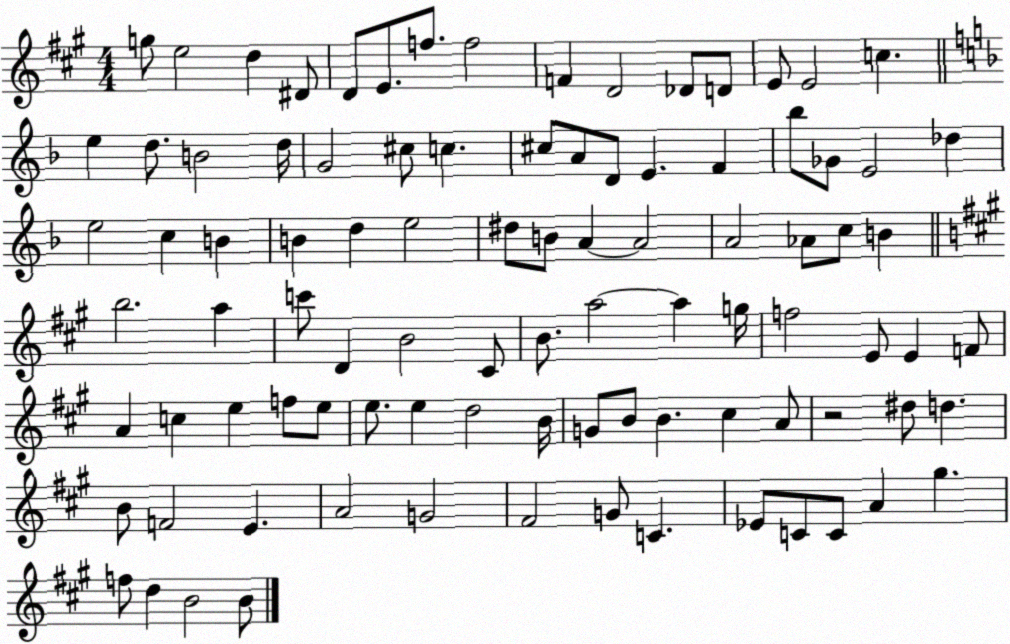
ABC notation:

X:1
T:
M:4/4
L:1/8
K:A
=g e4 d2 ^D | D E3/2 =f3/2 =f4 | =F2 D4 _D =D | E E4 =c3 ||
K:F
e2 d3/2 =B4 d/2 | G4 ^c =c3 | ^c A D E3 F2 | b _G E4 _d2 |
e4 c2 =B2 | =B2 d2 e4 | ^d =B A2- A4 | A4 _A c =B2 ||
K:A
b6 a2 | =c' D2 B4 ^C | B3/2 a4- a2 =g/2 | =f4 E E2 =F |
A2 =c2 e2 =f e | e3/2 e2 d4 B/2 | =G B B3 c2 A | z4 ^d =d3 |
B =F4 E3 | A4 =G4 | F4 =G =C3 | _E =C =C A2 g3 |
=f d2 B4 B |]